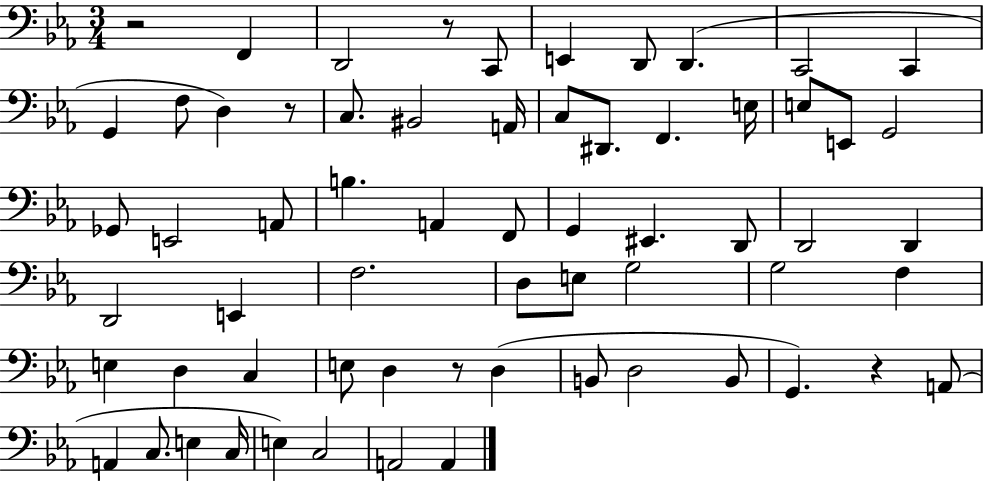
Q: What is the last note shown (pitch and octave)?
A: A2